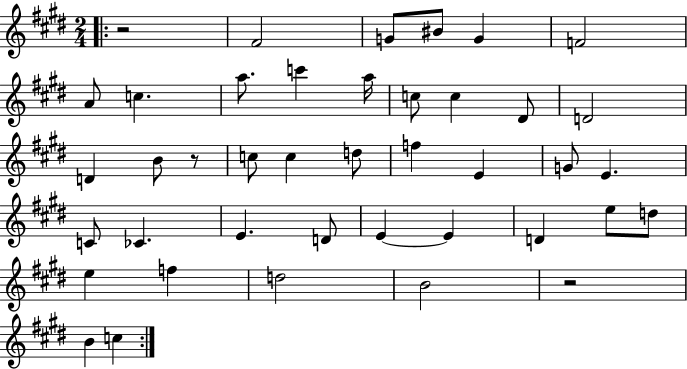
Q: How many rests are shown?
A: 3